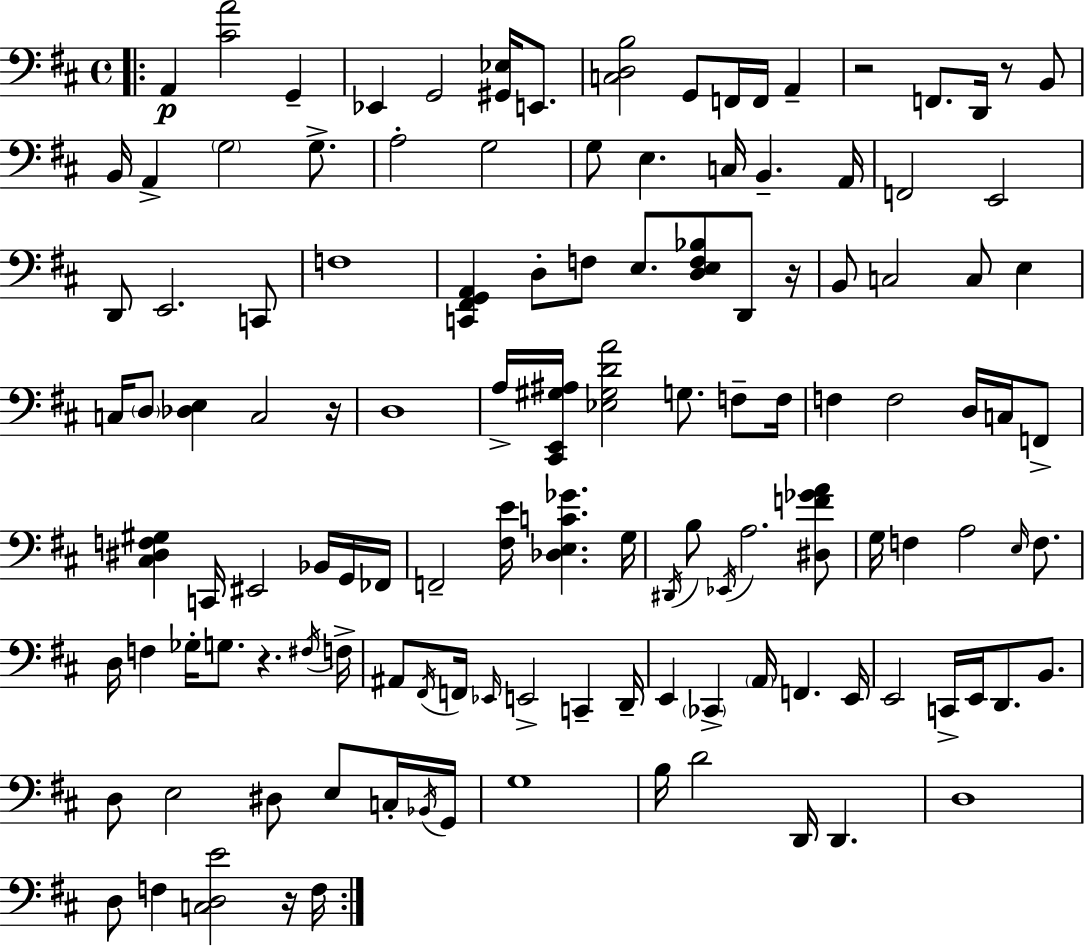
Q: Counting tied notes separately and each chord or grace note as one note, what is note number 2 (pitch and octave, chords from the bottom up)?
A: [C#4,A4]